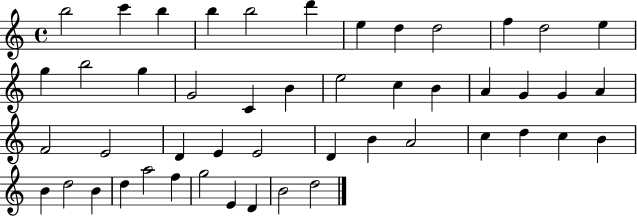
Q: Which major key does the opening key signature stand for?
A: C major